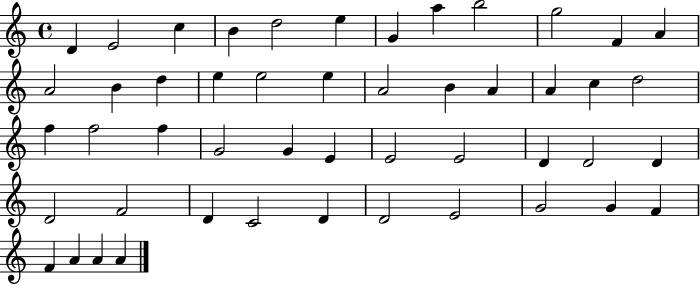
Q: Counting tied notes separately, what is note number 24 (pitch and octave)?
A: D5